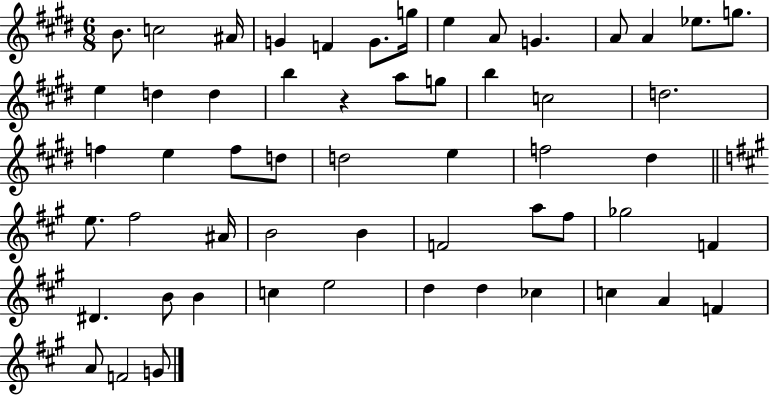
{
  \clef treble
  \numericTimeSignature
  \time 6/8
  \key e \major
  b'8. c''2 ais'16 | g'4 f'4 g'8. g''16 | e''4 a'8 g'4. | a'8 a'4 ees''8. g''8. | \break e''4 d''4 d''4 | b''4 r4 a''8 g''8 | b''4 c''2 | d''2. | \break f''4 e''4 f''8 d''8 | d''2 e''4 | f''2 dis''4 | \bar "||" \break \key a \major e''8. fis''2 ais'16 | b'2 b'4 | f'2 a''8 fis''8 | ges''2 f'4 | \break dis'4. b'8 b'4 | c''4 e''2 | d''4 d''4 ces''4 | c''4 a'4 f'4 | \break a'8 f'2 g'8 | \bar "|."
}